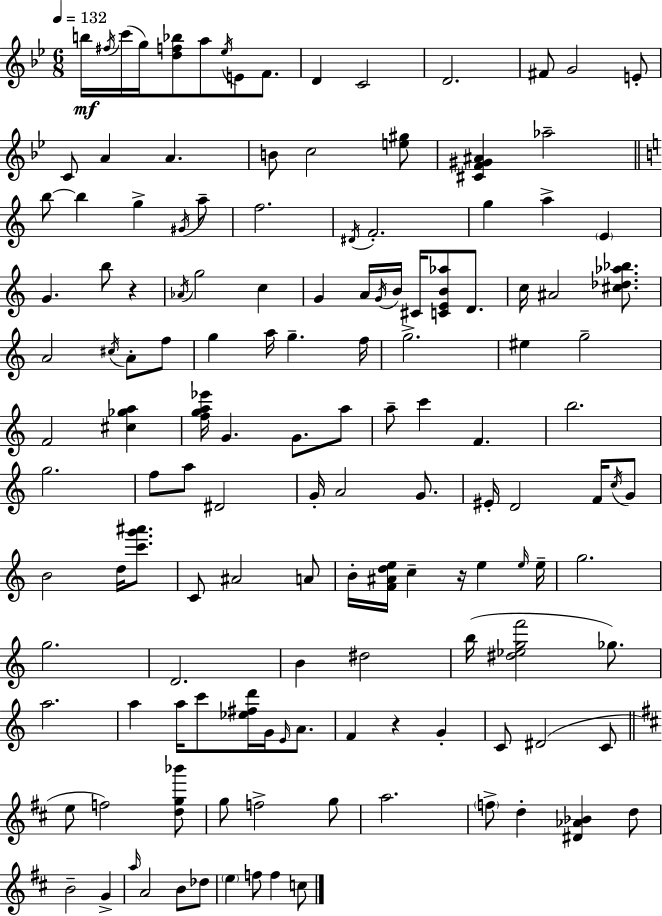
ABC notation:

X:1
T:
M:6/8
L:1/8
Q:1/4=132
K:Bb
!mf!=b/2 {/^f/2} (c'/2 g/2) [d=f_b] a {/e/2} =E =F3/2 | D2 C4 | D6 | ^F G4 .=E |
C A2 A3 | =B c4 [=e^g] | [^CF^G^A]2 !tenuto!_a4 ||
K:C
b- b2 !accent!g2 {/^G/2} !tenuto!a | f6 | {/^D/2} .F6 | g2 !accent!a2 E2 |
G3 b z2 | {/_A/2} g4 c2 | G2 A/2 {/G/2} B/2 ^C/2 [=CEB_a] D3/2 | c/2 ^A4 [^c_d_a_b]3/2 |
A4 {/^c/2} .A f | g2 a/2 !tenuto!g3 f/2 | !accent!g6 | ^e2 !tenuto!g4 |
F4 [^c_ga]2 | [fga_e']/2 G3 G3/2 a | !tenuto!a c'2 F3 | b6 |
g6 | f a ^D4 | .G/2 A4 G3/2 | .^E/2 D4 F/2 {/c/2} G |
B4 d/2 [c'g'^a']3/2 | C ^A4 =A | .B/2 [F^Ade]/2 !tenuto!c2 z/2 e2 {e/2} !tenuto!e/2 | g6 |
g6 | D6 | B2 ^d4 | (b/2 [^d_egf']4 _g3/2) |
a6 | a2 a/2 c' [_e^fd']/2 G/2 {=E/2} A3/2 | F2 z2 .G2 | C (^D4 C ||
K:D
e =f4) [dg_b'] | g !accent!=f4 g | a6 | !accent!=f .d2 [^D_A_B]2 =d |
!tenuto!B4 !accent!G2 | {a/2} A4 B _d | e2 =f =f2 =c |]